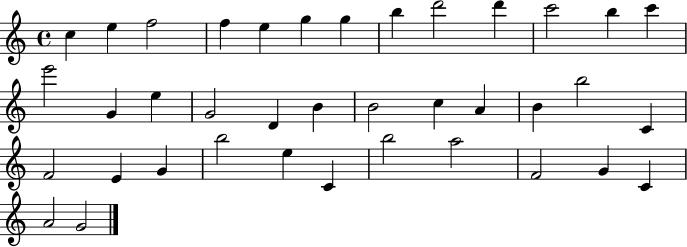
C5/q E5/q F5/h F5/q E5/q G5/q G5/q B5/q D6/h D6/q C6/h B5/q C6/q E6/h G4/q E5/q G4/h D4/q B4/q B4/h C5/q A4/q B4/q B5/h C4/q F4/h E4/q G4/q B5/h E5/q C4/q B5/h A5/h F4/h G4/q C4/q A4/h G4/h